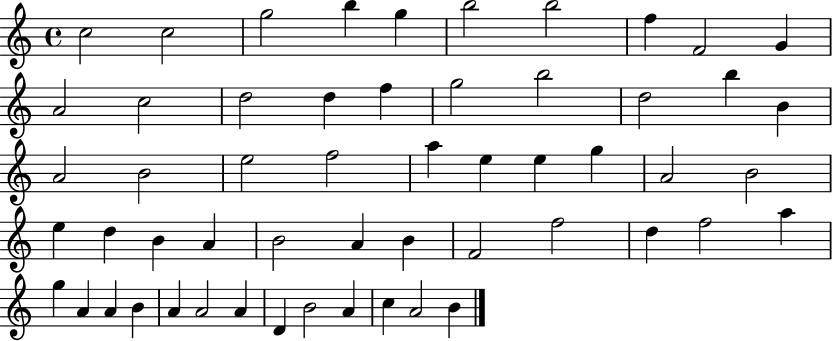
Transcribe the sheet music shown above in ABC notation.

X:1
T:
M:C
L:1/8
K:C
c4 c4 | g4 b2 g2 | b4 b4 | f2 F4 G2 |
A4 c4 | d4 d2 f2 | g4 b4 | d4 b2 B2 |
A4 B4 | e4 f4 | a2 e2 e2 g2 | A4 B4 |
e2 d2 B2 A2 | B4 A2 B2 | F4 f4 | d2 f4 a2 |
g2 A2 A2 B2 | A2 A4 A2 | D2 B4 A2 | c2 A4 B2 |]